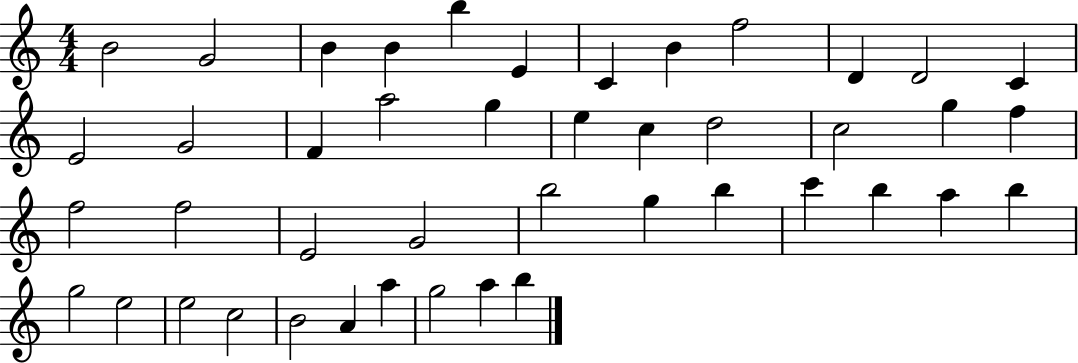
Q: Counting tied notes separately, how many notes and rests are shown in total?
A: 44